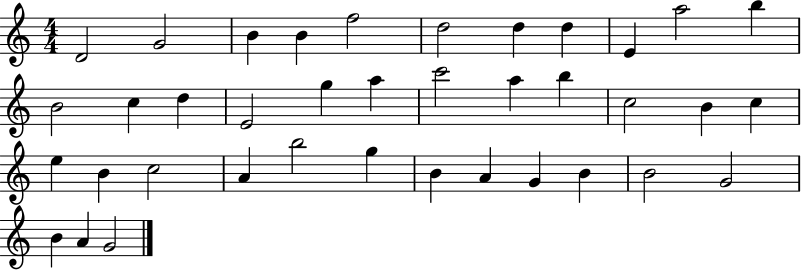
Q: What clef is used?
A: treble